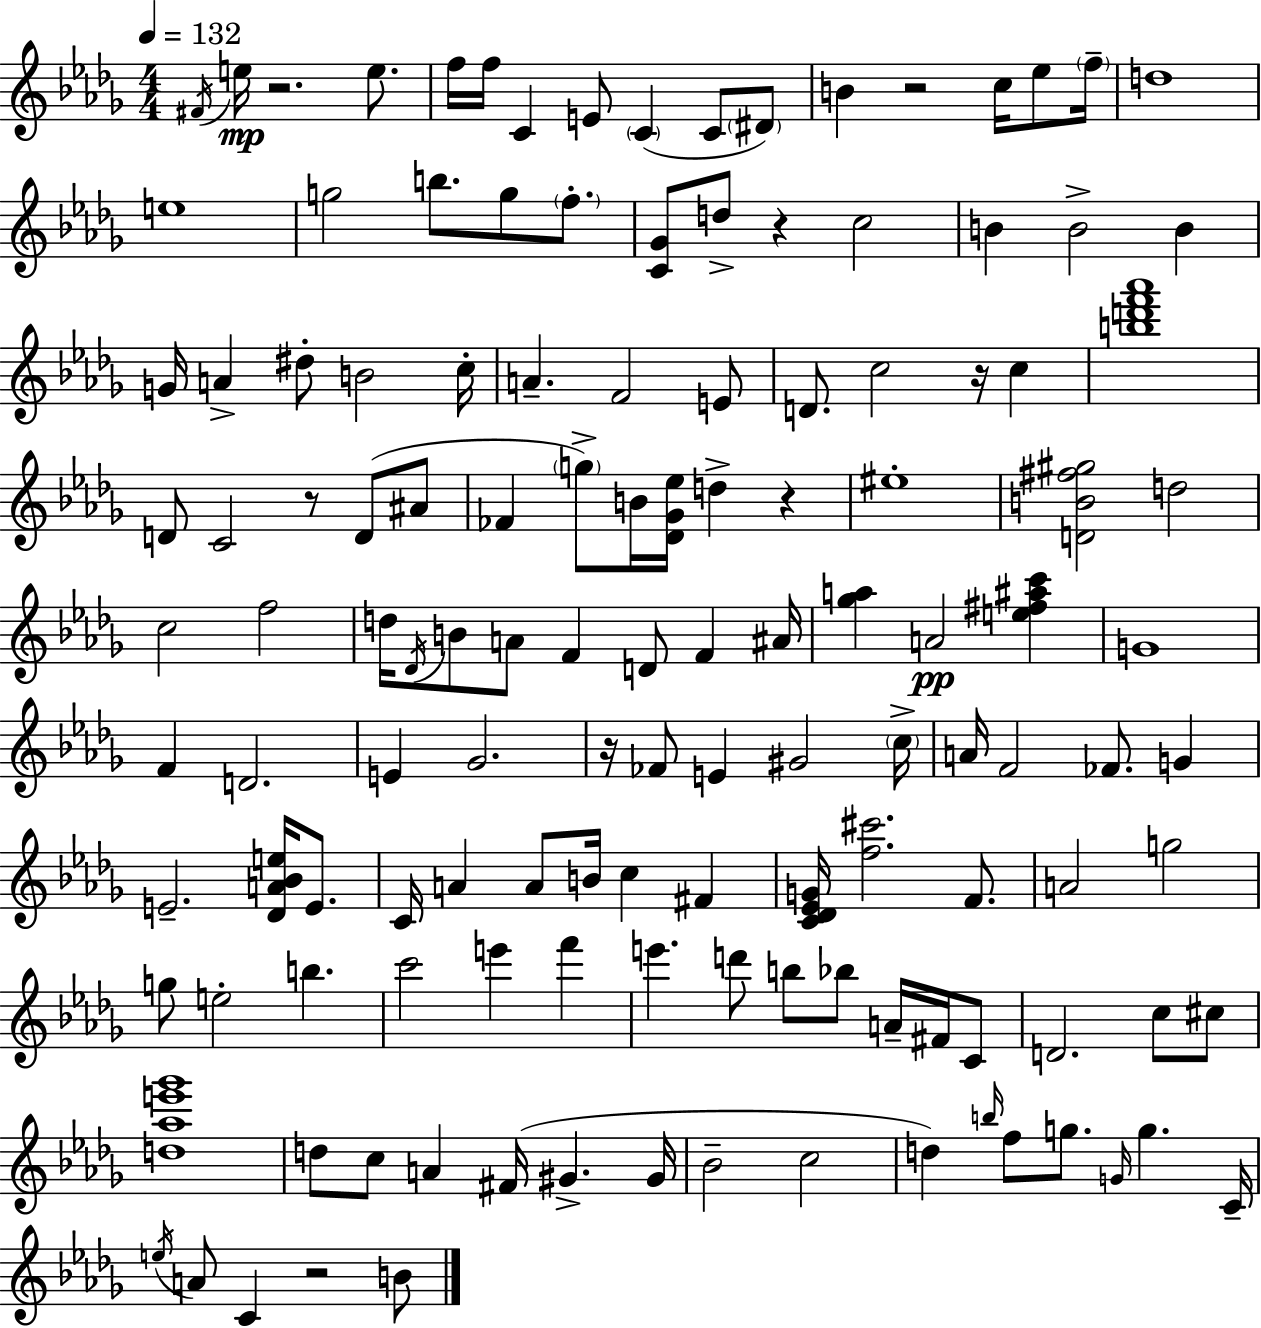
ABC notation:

X:1
T:
M:4/4
L:1/8
Q:1/4=132
K:Bbm
{/^F/2} !mp!=e/2 z6 =e3/2 | f/2 f/2 C2 =E (C2 C ^D) | =B2 z4 c/2 e !tenuto!f/2 | =d8 |
=e8 | =g4 =b3/2 =g .f3/2 | [CG] !accent!=d z2 c4 | =B2 !accent!=B4 =B2 |
=G/2 !accent!=A2 .^d =B4 .c/2 | !tenuto!=A3 F4 =E | =D3/2 c4 z/2 c2 | [=b=d'f'a']8 |
=D C4 z (=D ^A | _F2 !accent!=g) =B/2 [D_Ge]/2 !accent!=d2 z2 | .^e8 | [=D=B^f^g]4 =d4 |
c4 f4 | =d/2 {/_D/2} =B =A F2 =D F2 ^A/2 | [g=a]2 !pp!=A4 [=e^f^ac']2 | =G8 |
F2 =D6 | =E2 G6 | z/2 _F =E2 ^G4 !accent!c/2 | =A/2 F4 _F3/2 =G2 |
!tenuto!=E6 [D=AB=e]/2 =E3/2 | C/2 =A2 =A =B/2 c2 ^F2 | [CDE=G]/2 [f^c']6 F3/2 | =A4 =g4 |
=g .=e4 =b3 | c'4 =e'2 f'2 | =e'3 =d' =b _b !tenuto!=A/2 ^F/2 C | =D6 c ^c |
[=da=e'g']8 | =d c =A2 (^F/2 !accent!^G3 ^G/2 | !tenuto!B4 c4 | =d2) {=b/2} f =g3/2 {=G/2} =g3 !tenuto!C/2 |
{/=e/2} =A C2 z4 =B |]